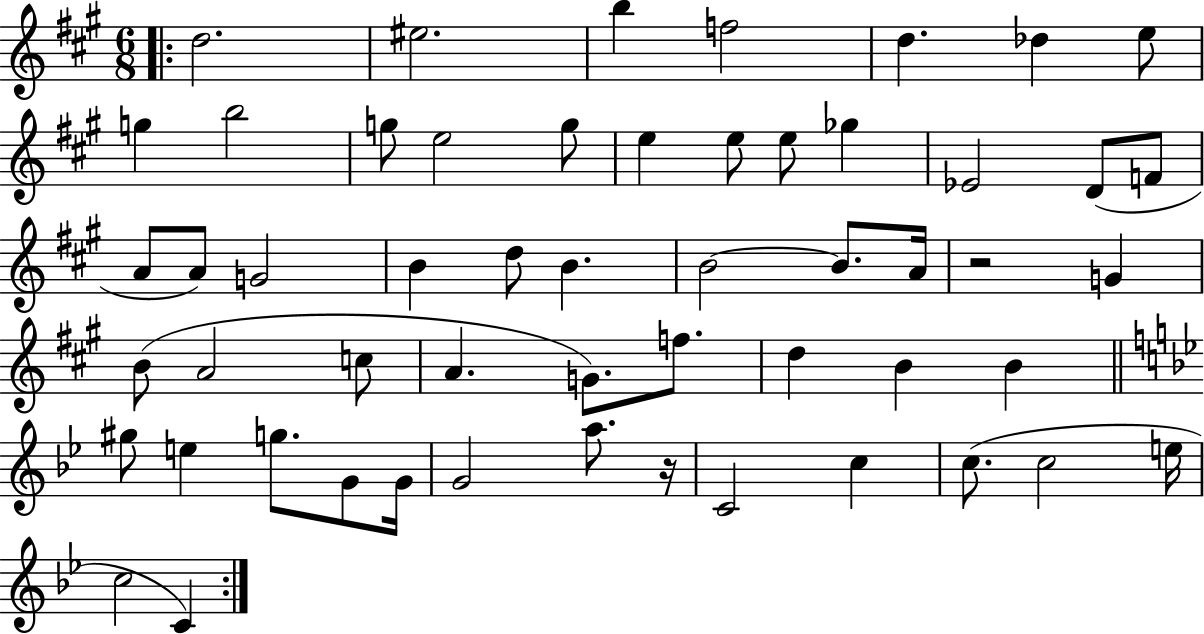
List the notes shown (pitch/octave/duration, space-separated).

D5/h. E#5/h. B5/q F5/h D5/q. Db5/q E5/e G5/q B5/h G5/e E5/h G5/e E5/q E5/e E5/e Gb5/q Eb4/h D4/e F4/e A4/e A4/e G4/h B4/q D5/e B4/q. B4/h B4/e. A4/s R/h G4/q B4/e A4/h C5/e A4/q. G4/e. F5/e. D5/q B4/q B4/q G#5/e E5/q G5/e. G4/e G4/s G4/h A5/e. R/s C4/h C5/q C5/e. C5/h E5/s C5/h C4/q